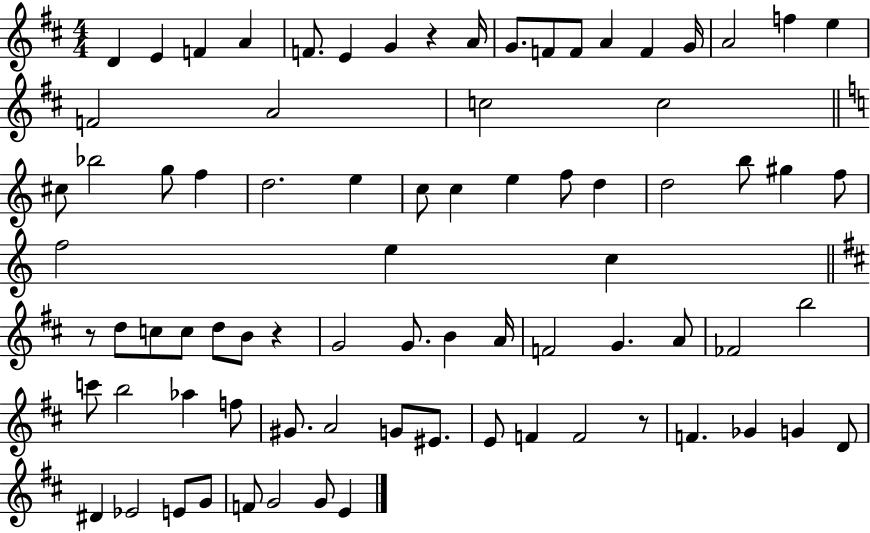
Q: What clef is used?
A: treble